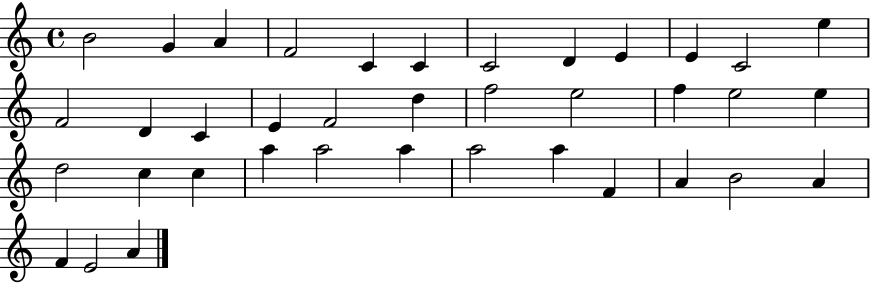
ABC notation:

X:1
T:
M:C
L:1/8
K:C
B4 G2 A2 | F4 C2 C2 | C4 D2 E2 | E2 C4 e2 |
F4 D2 C2 | E2 F4 d2 | f4 e4 | f2 e4 e2 |
d4 c2 c2 | a2 a4 a2 | a4 a2 F2 | A2 B4 A2 |
F2 E4 A2 |]